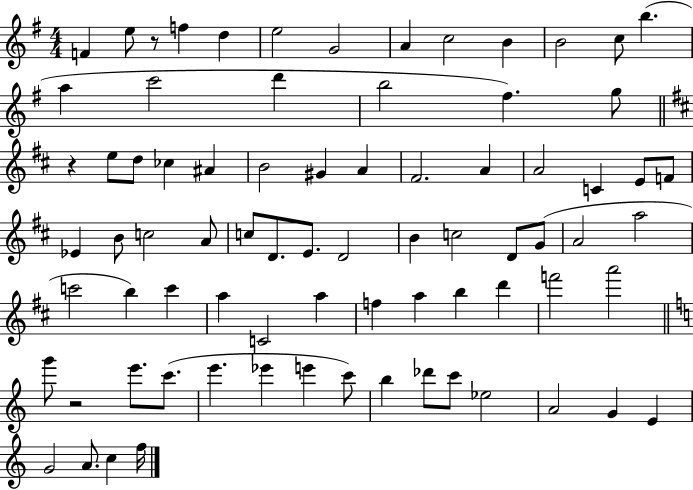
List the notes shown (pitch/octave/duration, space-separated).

F4/q E5/e R/e F5/q D5/q E5/h G4/h A4/q C5/h B4/q B4/h C5/e B5/q. A5/q C6/h D6/q B5/h F#5/q. G5/e R/q E5/e D5/e Cb5/q A#4/q B4/h G#4/q A4/q F#4/h. A4/q A4/h C4/q E4/e F4/e Eb4/q B4/e C5/h A4/e C5/e D4/e. E4/e. D4/h B4/q C5/h D4/e G4/e A4/h A5/h C6/h B5/q C6/q A5/q C4/h A5/q F5/q A5/q B5/q D6/q F6/h A6/h G6/e R/h E6/e. C6/e. E6/q. Eb6/q E6/q C6/e B5/q Db6/e C6/e Eb5/h A4/h G4/q E4/q G4/h A4/e. C5/q F5/s